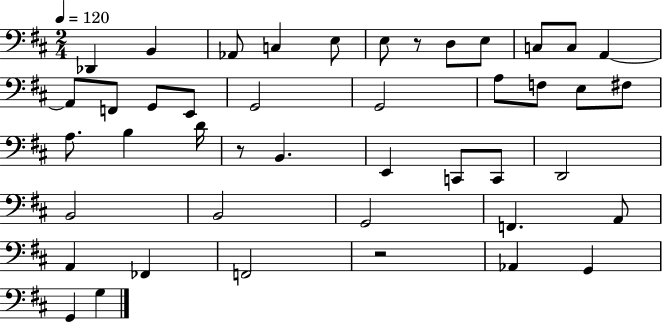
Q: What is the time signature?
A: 2/4